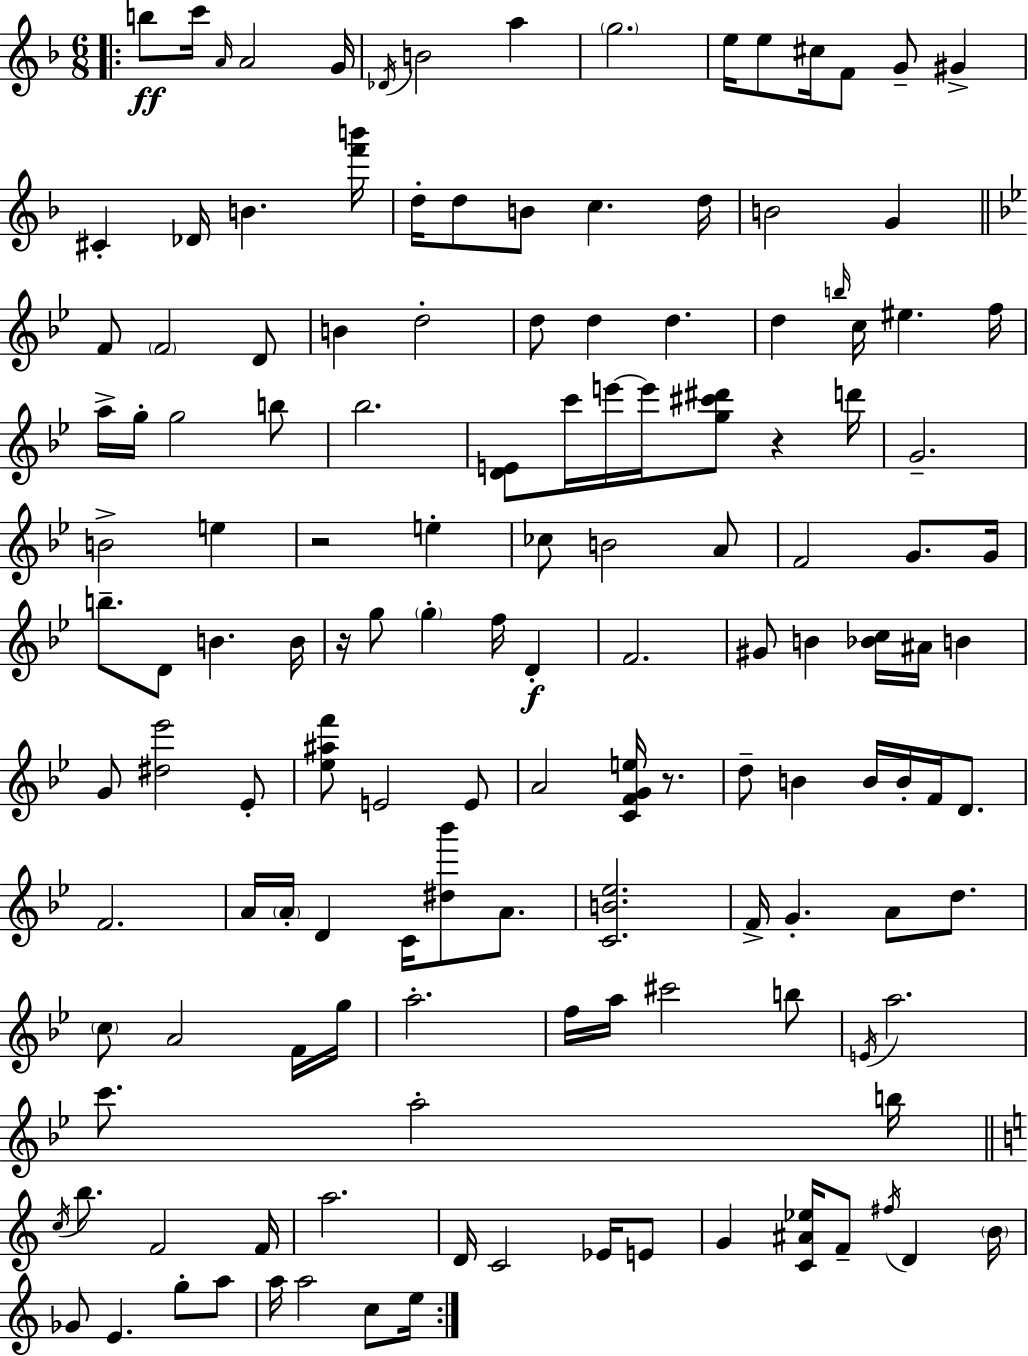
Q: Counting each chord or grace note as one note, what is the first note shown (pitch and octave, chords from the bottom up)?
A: B5